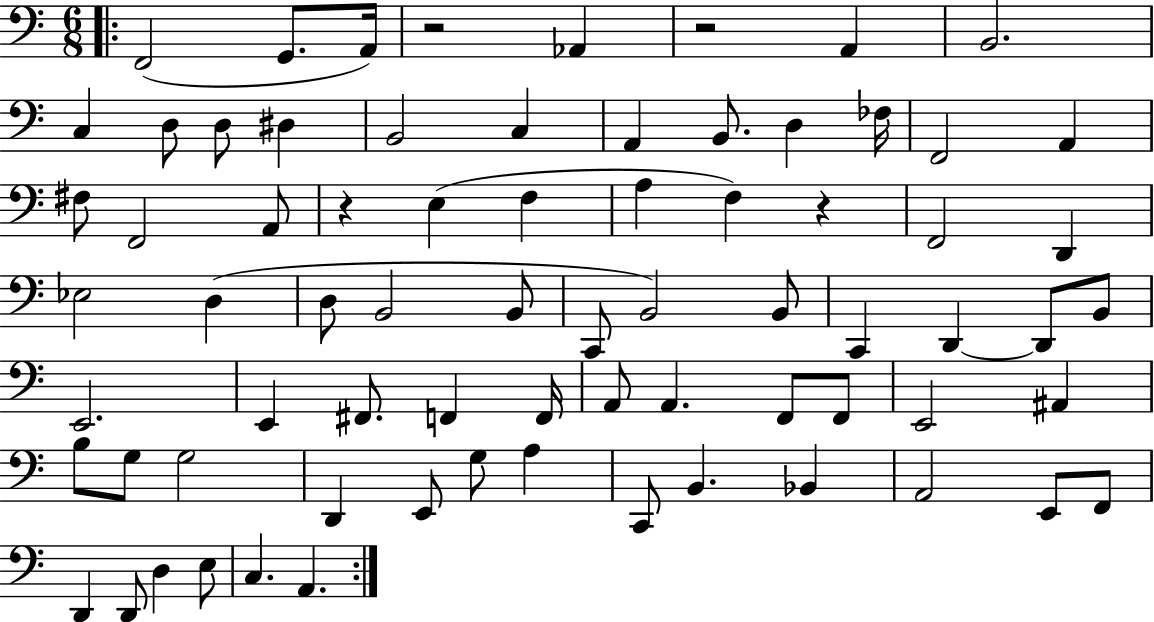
F2/h G2/e. A2/s R/h Ab2/q R/h A2/q B2/h. C3/q D3/e D3/e D#3/q B2/h C3/q A2/q B2/e. D3/q Fb3/s F2/h A2/q F#3/e F2/h A2/e R/q E3/q F3/q A3/q F3/q R/q F2/h D2/q Eb3/h D3/q D3/e B2/h B2/e C2/e B2/h B2/e C2/q D2/q D2/e B2/e E2/h. E2/q F#2/e. F2/q F2/s A2/e A2/q. F2/e F2/e E2/h A#2/q B3/e G3/e G3/h D2/q E2/e G3/e A3/q C2/e B2/q. Bb2/q A2/h E2/e F2/e D2/q D2/e D3/q E3/e C3/q. A2/q.